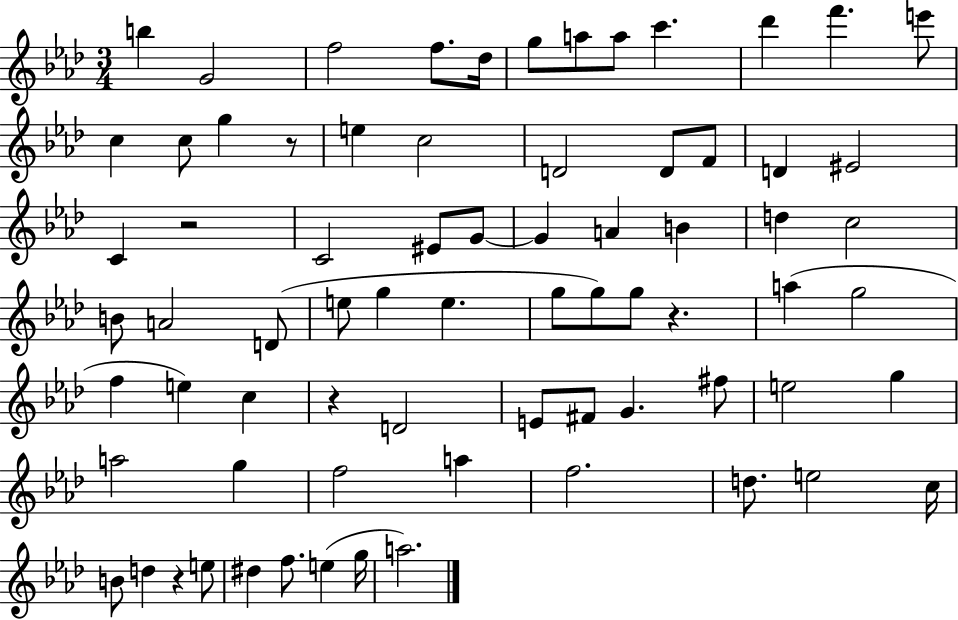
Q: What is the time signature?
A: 3/4